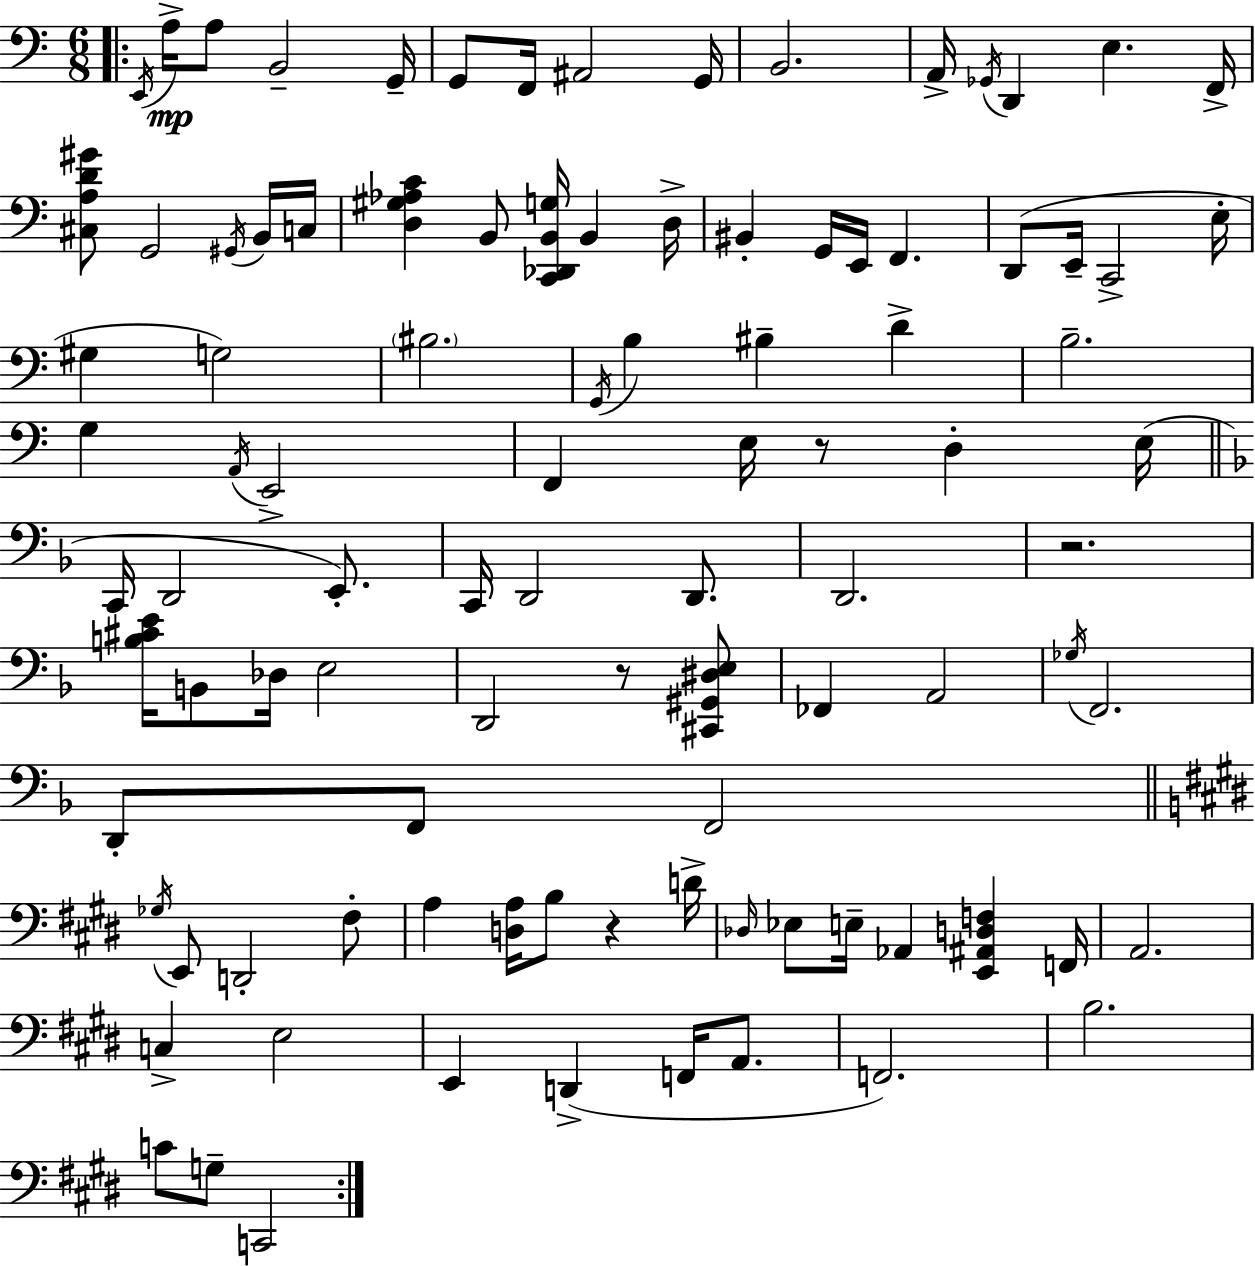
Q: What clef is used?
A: bass